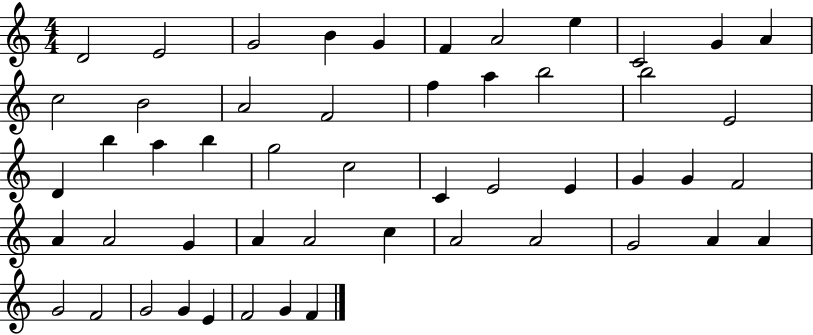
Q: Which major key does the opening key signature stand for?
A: C major